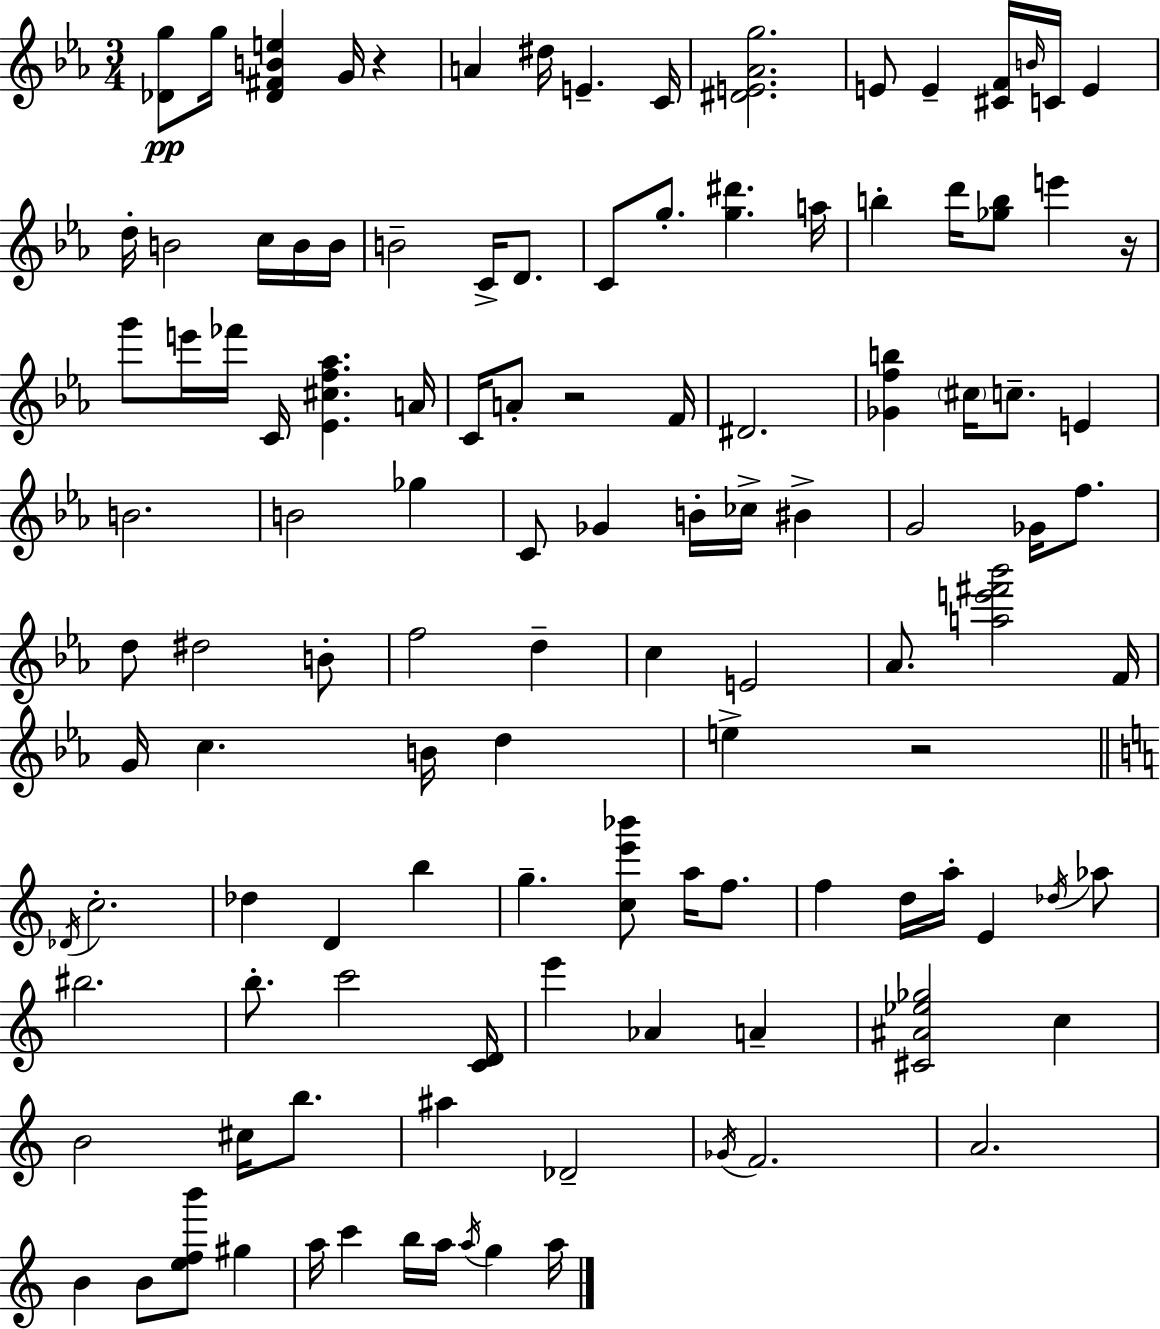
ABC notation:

X:1
T:
M:3/4
L:1/8
K:Cm
!pp![_Dg] g/2 [_D^F=B=e]2 G/2 z2 | =A2 ^d/2 !tenuto!=E3 C/2 | [^D=EAg]6 | =E !tenuto!=E2 [^CF]/2 {=B/2} =C/2 =E2 |
.d/2 =B4 c/2 =B/2 =B/2 | !tenuto!=B4 !accent!C/2 D3/2 | C .g3/2 [g^d']3 =a/2 | .=b2 d'/2 [_g=b] =e'2 z/2 |
g' =e'/2 _f'/2 C/2 [_E^c=fa]3 =A/2 | C/2 .=A z4 F/2 | ^D6 | [_Gf=b]2 ^c/2 !tenuto!=c3/2 =E2 |
=B6 | =B4 _g2 | C _G2 .=B/2 !accent!_c/2 !accent!^B2 | G4 _G/2 f3/2 |
d ^d4 .=B | f4 !tenuto!d2 | c2 =E4 | A3/2 [=a=e'^f'b']4 =F/2 |
G/2 c3 =B/2 d2 | !accent!=e2 z4 ||
K:C
{/_D/2} .c6 | _d2 =D2 b2 | !tenuto!g3 [ce'_b'] a/2 f3/2 | f2 d/2 .a/2 E2 {/_d/2} _a |
^b6 | .b3/2 c'4 [CD]/2 | e'2 _A2 !tenuto!=A2 | [^C^A_e_g]4 =c2 |
B4 ^c/2 b3/2 | ^a2 !tenuto!_D4 | {/_G/2} F6 | A6 |
B2 B [efb'] ^g2 | a/2 c'2 b/2 a/2 {/a/2} g2 a/2 |]